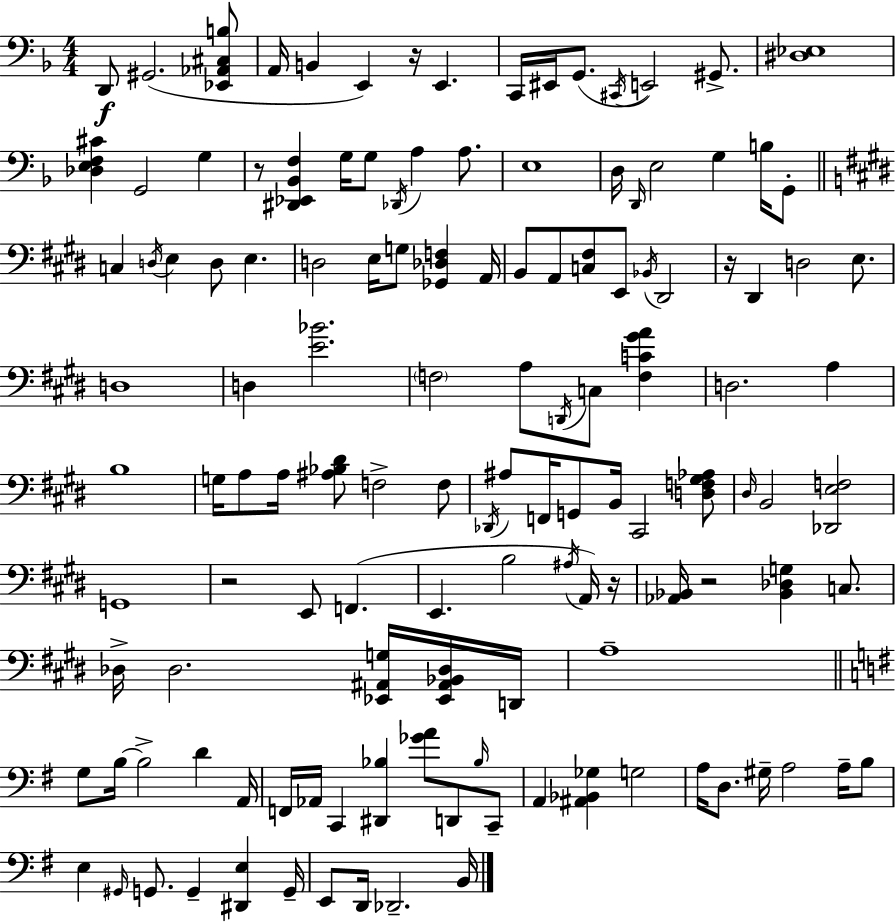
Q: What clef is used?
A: bass